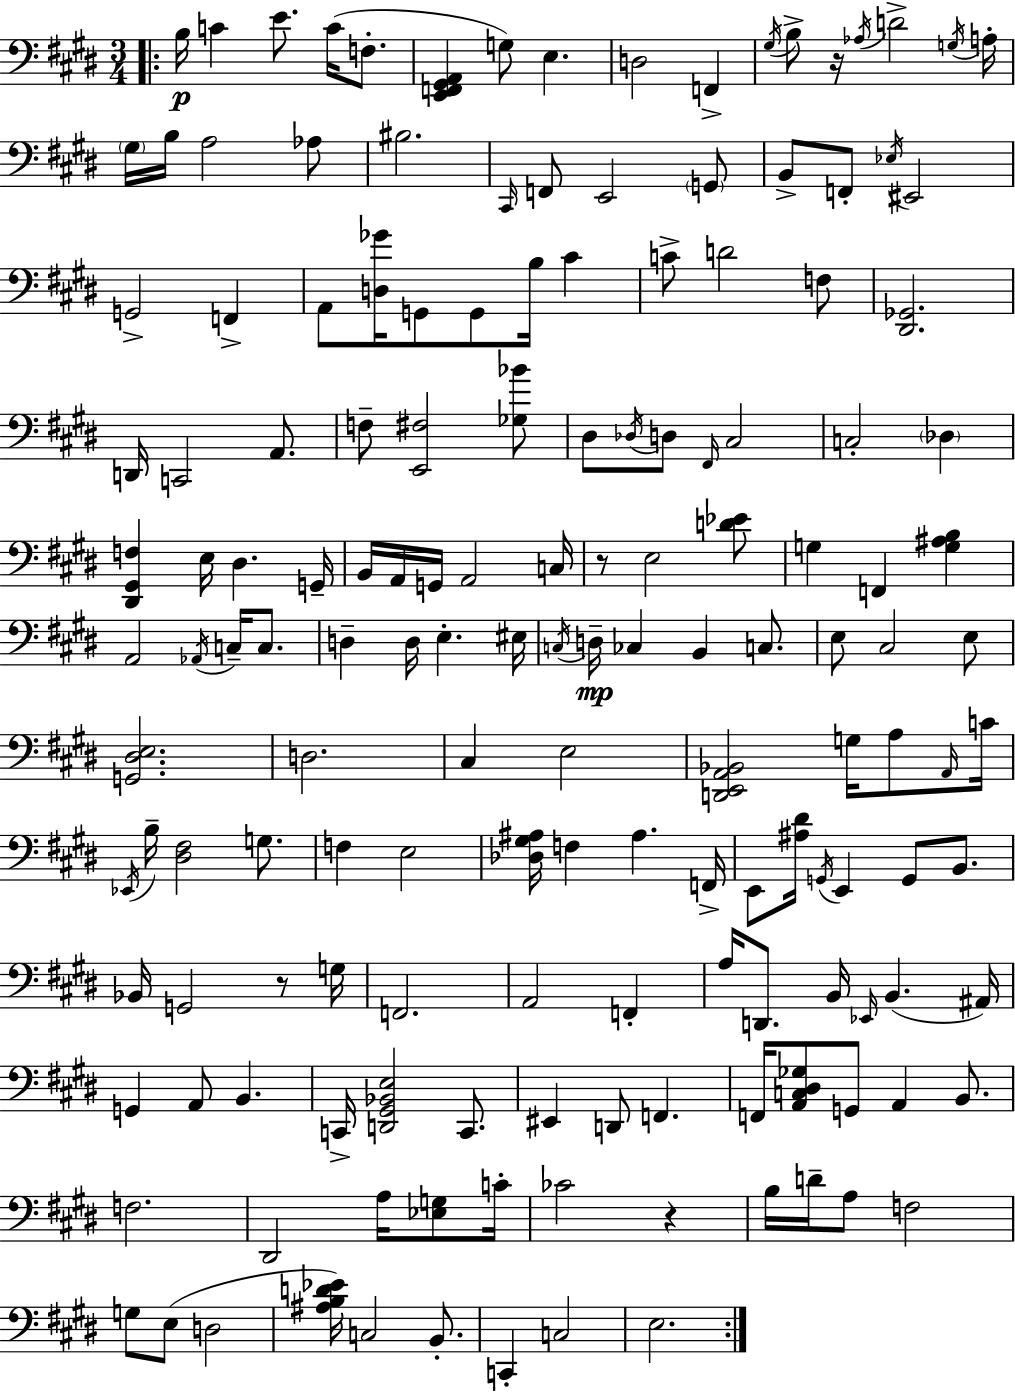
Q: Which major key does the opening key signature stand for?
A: E major